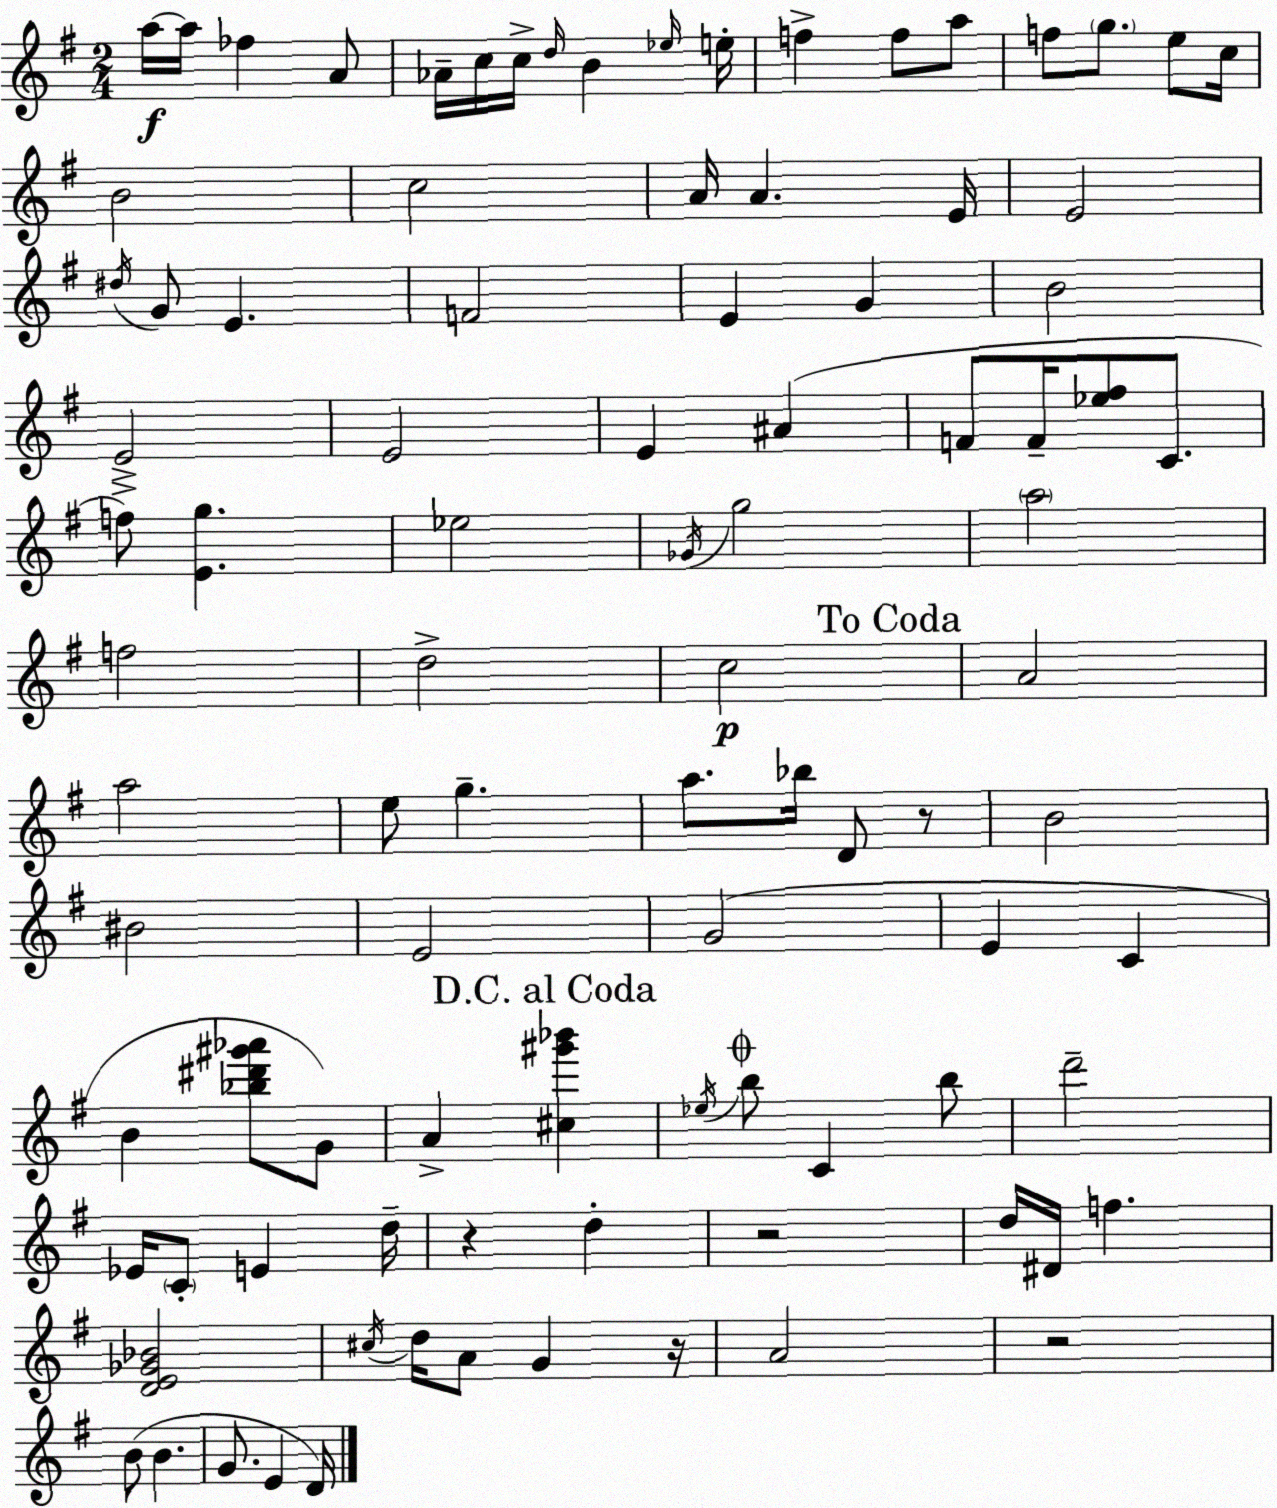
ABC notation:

X:1
T:
M:2/4
L:1/8
K:G
!f!a/2- a/2 _f2 A | !tenuto!_A/2 c/2 !accent!c/2 {d/2} B2 {_e/2} .=e/2 | !accent!=f2 =f a | =f g3/2 e c/2 |
B4 | c4 | A/2 A3 E/2 | E4 |
{/^d/2} G E3 | =F4 | E2 G2 | B4 |
!accent!E4 | E4 | E2 (^A2 | =F !tenuto!=F/2 [_e^f] C3/2 |
!accent!=f) [Eg]3 | _e4 | {/_G/2} =g4 | a4 |
=f4 | !accent!d4 | !p!c4 "^To Coda"| A4 |
a4 | e !tenuto!g3 | a3/2 _b/2 D z | B4 |
^B4 | E4 | (G4 | E2 C2 |
B2 [_b^d'^g'_a'] =G) | !accent!A2 [^c^g'_b']2 "^D.C. al Coda"| {/_e/2} !coda!b C2 b | !tenuto!d'4 |
_E/2 .C =E2 !tenuto!d/2 | z2 .d2 | z4 | d/2 ^D/2 =f3 |
[DE_G_B]4 | {/^c/2} d/2 A G2 z/2 | A4 | z4 |
(B B3 | G3/2 E2 D/2) |]